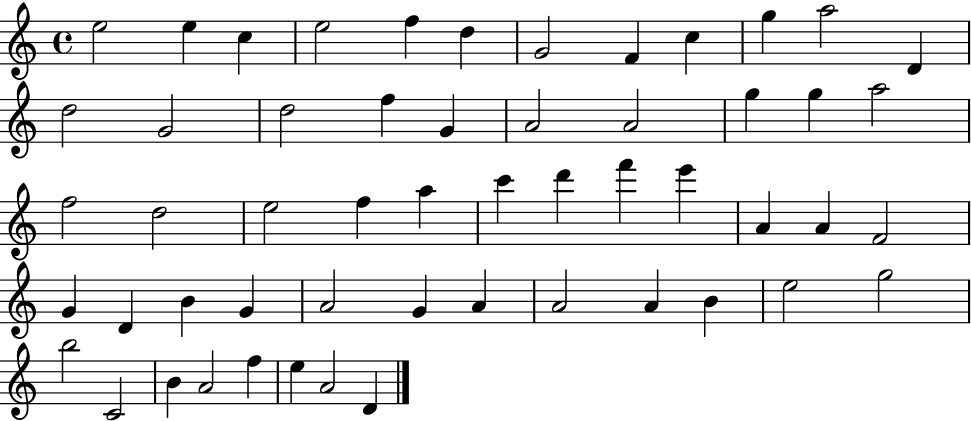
X:1
T:
M:C
L:1/8
K:C
e4 e2 c2 | e4 f2 d2 | G4 F2 c2 | g2 a4 D2 |
d4 G4 | d4 f2 G2 | A4 A4 | g2 g2 a4 |
f4 d4 | e4 f2 a2 | c'2 d'2 f'2 e'2 | A2 A2 F4 |
G2 D2 B2 G2 | A4 G2 A2 | A4 A2 B2 | e4 g4 |
b4 C4 | B2 A4 f2 | e2 A4 D2 |]